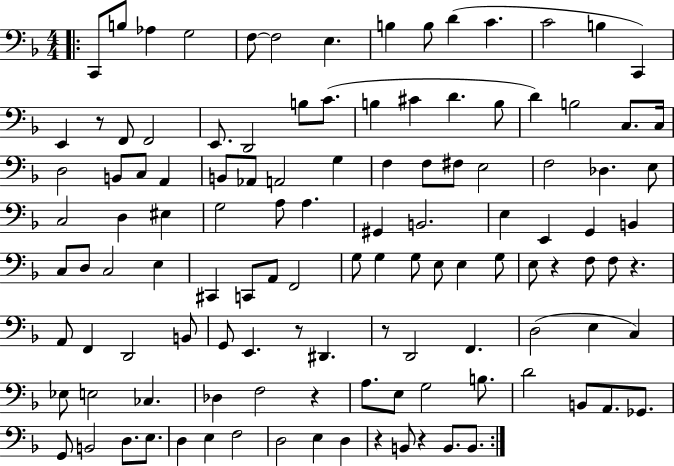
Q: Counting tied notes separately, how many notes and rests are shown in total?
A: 119